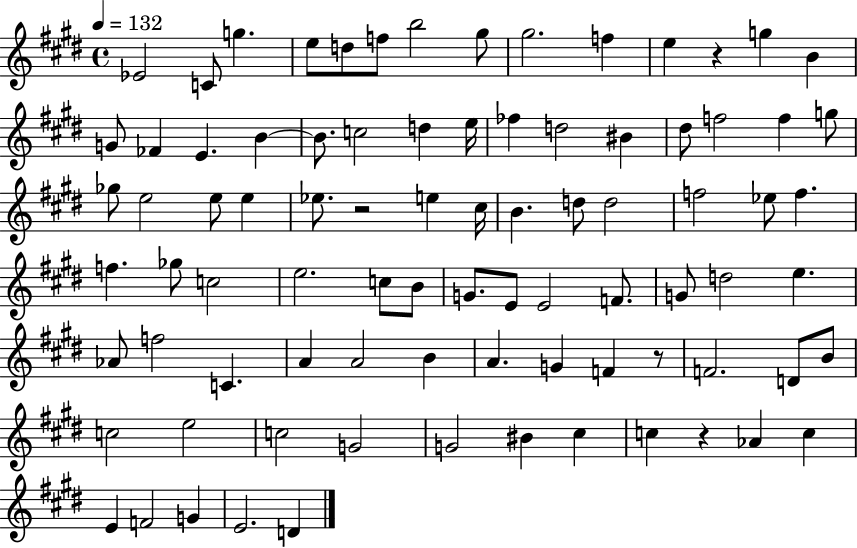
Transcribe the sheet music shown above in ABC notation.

X:1
T:
M:C
L:1/8
Q:1/4=132
K:E
_E4 =C =g3 | e =d =f b4 g | g6 =f2 | e2 z2 =g2 B2 |
=G _F2 E3 B2- | B3/2 =c4 =d2 e/2 | _f2 =d4 ^B2 | d =f4 =f2 =g |
_g e4 e e2 | _e3/2 z4 =e2 c/2 | B3 =d =d4 | =f4 _e =f3 |
=f3 _g =c4 | e6 =c B | =G3/2 E E4 =F3/2 | =G =d4 e3 |
_A =f4 =C3 | A2 A4 B2 | A3 =G2 =F2 z | =F6 =D B |
=c4 e4 | =c4 =G4 | =G4 ^B2 c2 | =c2 z2 _A2 =c2 |
E2 =F4 =G2 | E6 =D2 |]